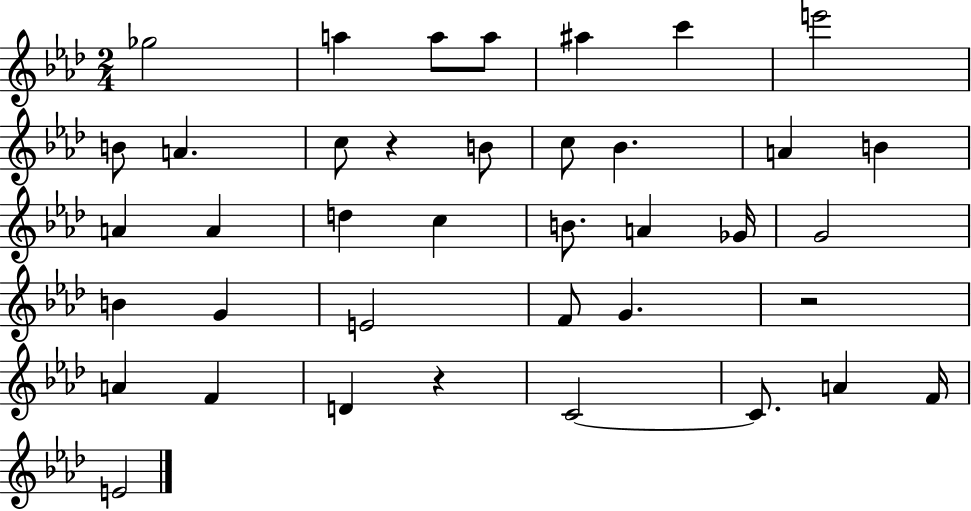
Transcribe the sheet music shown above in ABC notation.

X:1
T:
M:2/4
L:1/8
K:Ab
_g4 | =a2 =a =a | ^a2 c'2 | =e'4 |
=B =A3 | c z2 =B | c B3 | =A2 =B2 |
=A2 =A2 | =d2 c2 | =B3/2 =A2 _G/2 | G4 |
=B2 G2 | =E4 | F G3 | z4 |
=A2 F2 | =D2 z2 | C4- | C3/2 =A2 F/2 |
=E4 |]